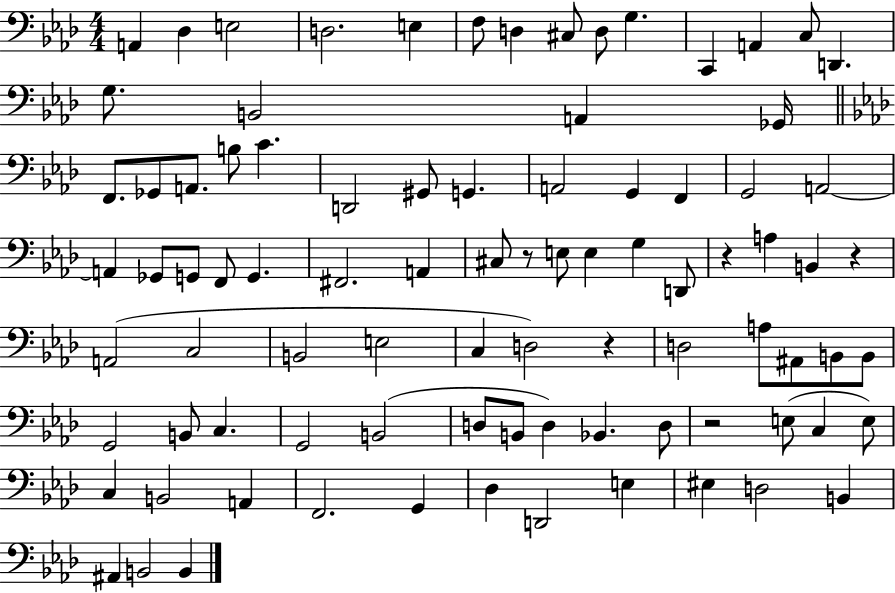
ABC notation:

X:1
T:
M:4/4
L:1/8
K:Ab clef=bass
=A,,2 D,2 =E,4 | =D,6 =E,2 | F, =D,2 ^C, =D, G,3 | C,,2 =A,,2 C, =D,,3 |
G,3/2 =B,,4 =A,,2 _G,,/2 ||
K:Ab clef=bass
F,,3/2 _G,, =A,,3/2 =B, C3 | =D,,4 ^G,, =G,,3 | =A,,4 G,,2 F,,2 | G,,4 =A,,4- |
=A,,2 _G,, =G,, F,, =G,,3 | ^F,,6 =A,,2 | ^C, z =E, =E,2 G,2 =D,, | z2 =A,2 =B,,2 z2 |
(=A,,4 C,4 | =B,,4 =E,4 | C,2 =D,4) z2 | =D,4 =A, ^A,, =B,, =B,, |
G,,4 =B,, C,3 | G,,4 (=B,,4 | =D, =B,, =D,2) _B,,3 =D, | z4 (=E, C,2 =E,) |
C,2 =B,,4 =A,,2 | F,,6 G,,2 | D,2 =D,,4 =E,2 | ^E,2 =D,4 =B,,2 |
^A,,2 =B,,4 =B,,2 |]